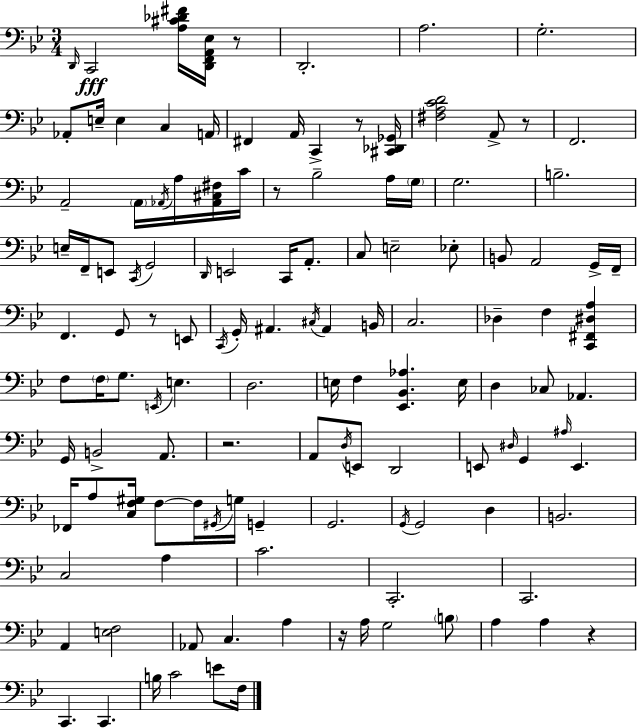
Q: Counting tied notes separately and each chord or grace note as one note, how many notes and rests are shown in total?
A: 126